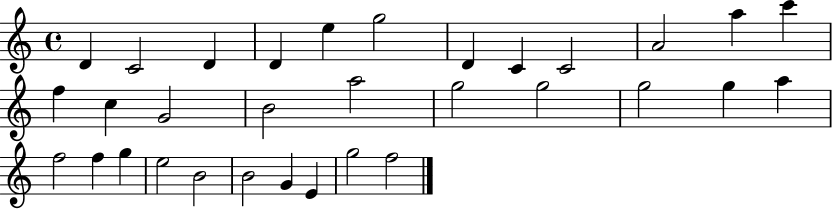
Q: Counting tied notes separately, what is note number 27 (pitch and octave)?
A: B4